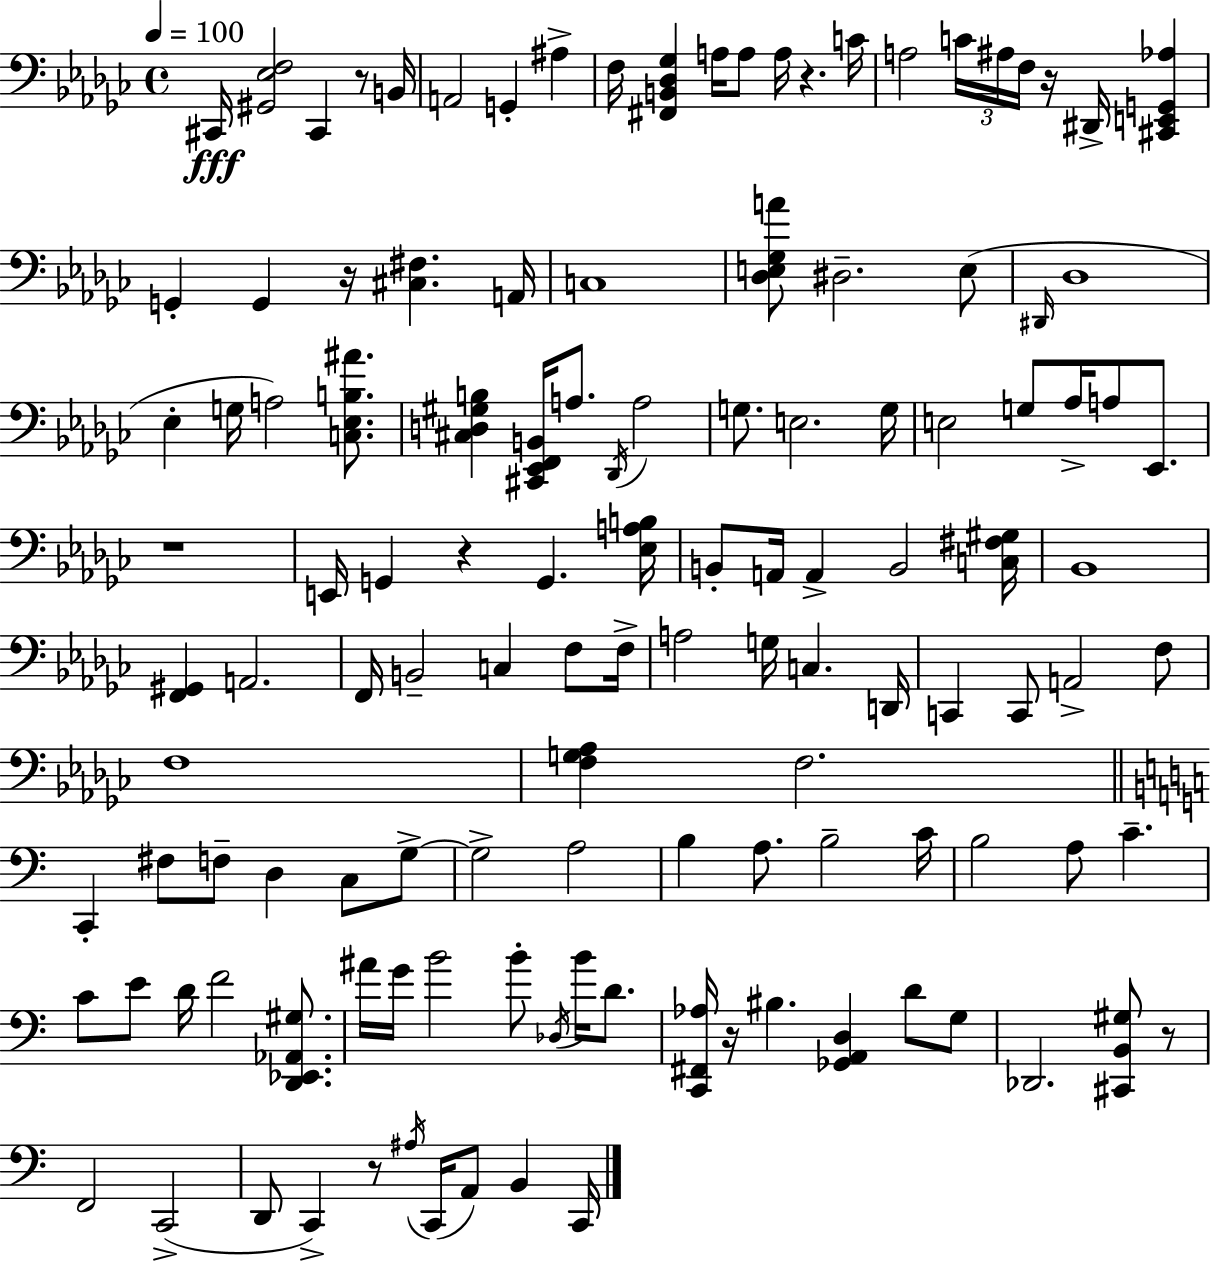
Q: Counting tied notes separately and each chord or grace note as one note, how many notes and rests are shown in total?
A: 126